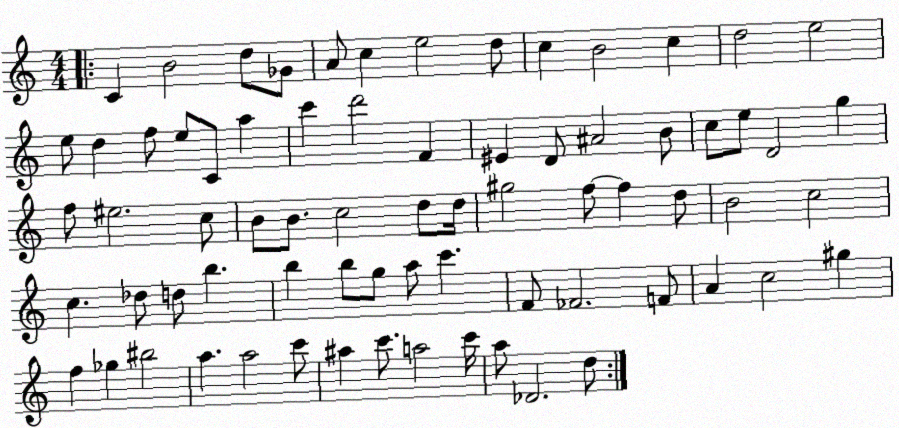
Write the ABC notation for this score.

X:1
T:
M:4/4
L:1/8
K:C
|: C2 B4 d _G | A c2 e4 d | c2 B4 c2 | d4 e4 |
e d2 f e C a2 | c'2 d'4 F2 | ^E2 D ^A4 B | c e D4 g2 |
f ^e6 c | B B3/2 c4 d d/2 | ^g4 f- f2 d | B4 c4 |
c3 _d =d b3 | b2 b g a c'3 | F _F6 =F | A2 c4 ^g2 |
f2 _g2 ^b4 | a3 a4 c' | ^a2 c'3/2 =a4 c'/2 | a _D6 =d :|